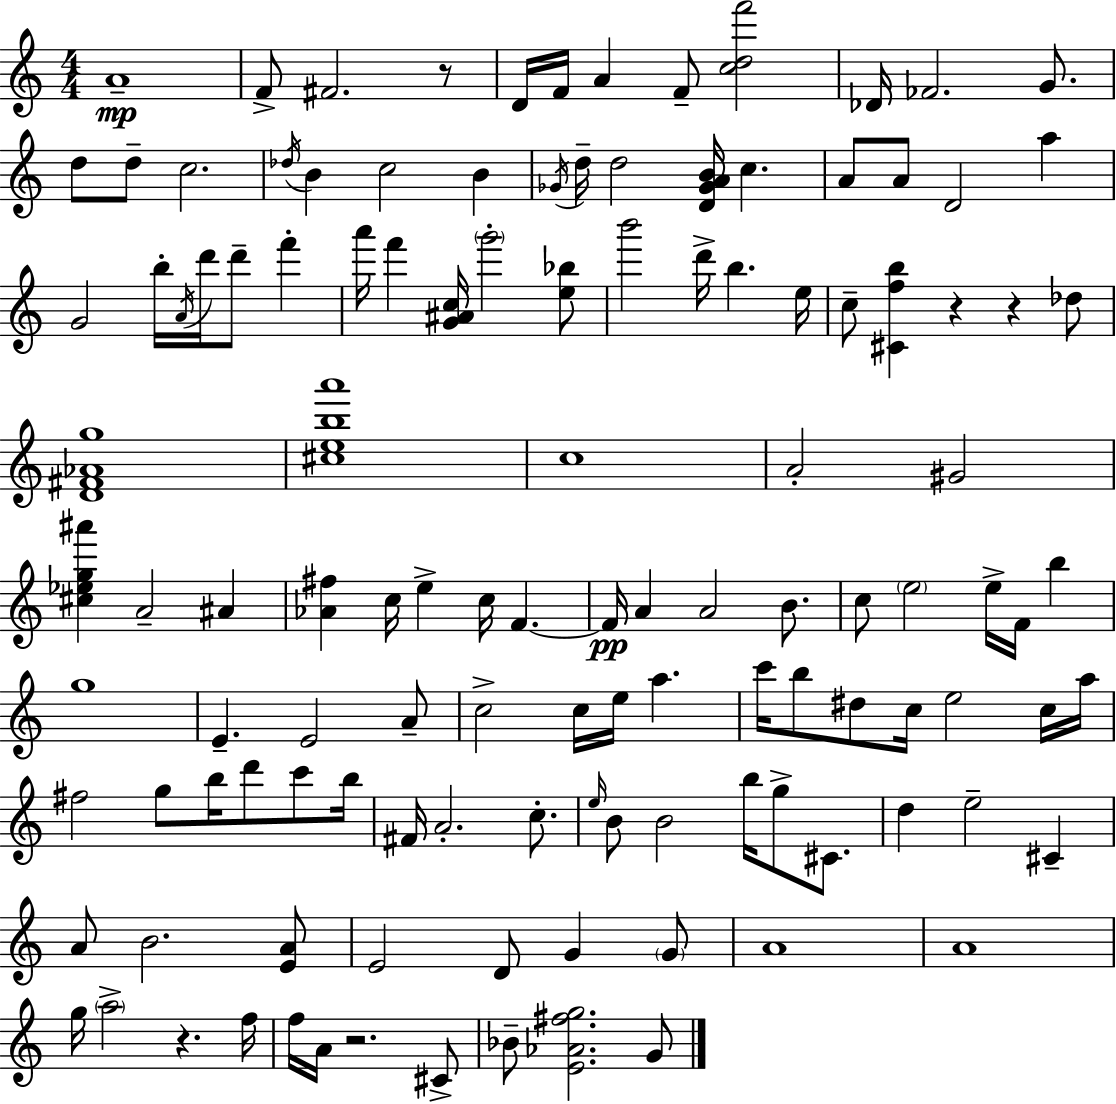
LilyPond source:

{
  \clef treble
  \numericTimeSignature
  \time 4/4
  \key c \major
  a'1--\mp | f'8-> fis'2. r8 | d'16 f'16 a'4 f'8-- <c'' d'' f'''>2 | des'16 fes'2. g'8. | \break d''8 d''8-- c''2. | \acciaccatura { des''16 } b'4 c''2 b'4 | \acciaccatura { ges'16 } d''16-- d''2 <d' ges' a' b'>16 c''4. | a'8 a'8 d'2 a''4 | \break g'2 b''16-. \acciaccatura { a'16 } d'''16 d'''8-- f'''4-. | a'''16 f'''4 <g' ais' c''>16 \parenthesize g'''2-. <e'' bes''>8 | b'''2 d'''16-> b''4. e''16 | c''8-- <cis' f'' b''>4 r4 r4 des''8 | \break <d' fis' aes' g''>1 | <cis'' e'' b'' a'''>1 | c''1 | a'2-. gis'2 | \break <cis'' ees'' g'' ais'''>4 a'2-- ais'4 | <aes' fis''>4 c''16 e''4-> c''16 f'4.~ | f'16\pp a'4 a'2 b'8. | c''8 \parenthesize e''2 e''16-> f'16 b''4 | \break g''1 | e'4.-- e'2 a'8-- | c''2-> c''16 e''16 a''4. | c'''16 b''8 dis''8 c''16 e''2 c''16 a''16 | \break fis''2 g''8 b''16 d'''8 c'''8 b''16 | fis'16 a'2.-. c''8.-. | \grace { e''16 } b'8 b'2 b''16 g''8-> cis'8. | d''4 e''2-- cis'4-- | \break a'8 b'2. <e' a'>8 | e'2 d'8 g'4 \parenthesize g'8 | a'1 | a'1 | \break g''16 \parenthesize a''2-> r4. f''16 | f''16 a'16 r2. cis'8-> | bes'8-- <e' aes' fis'' g''>2. g'8 | \bar "|."
}